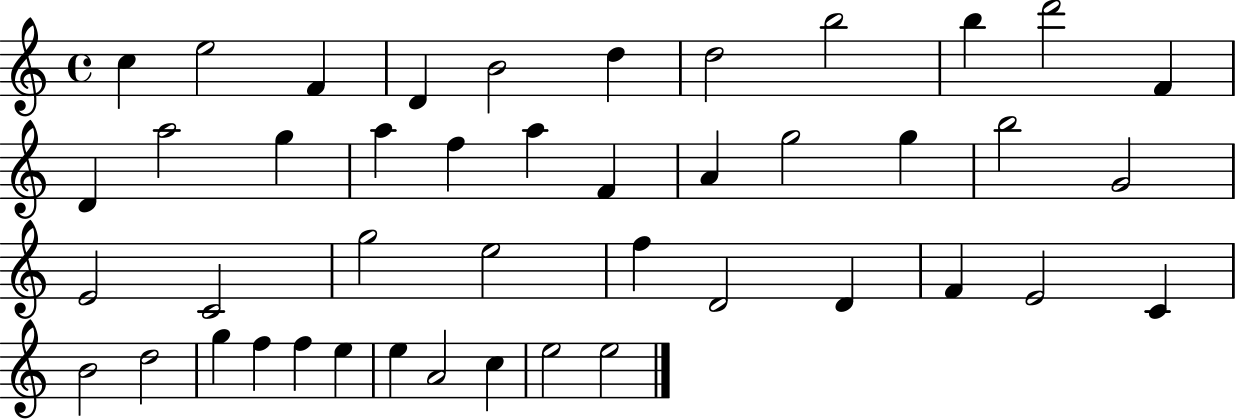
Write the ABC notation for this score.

X:1
T:
M:C
L:1/8
K:C
c2 e4 F2 | D2 B4 d2 | d4 b4 | b2 d'4 F2 |
D2 a4 g2 | a2 f2 a2 F2 | A2 g4 g2 | b4 G4 |
E4 C4 | g4 e4 | f2 D4 D2 | F2 E4 C2 |
B4 d4 | g2 f2 f2 e2 | e2 A4 c2 | e4 e4 |]